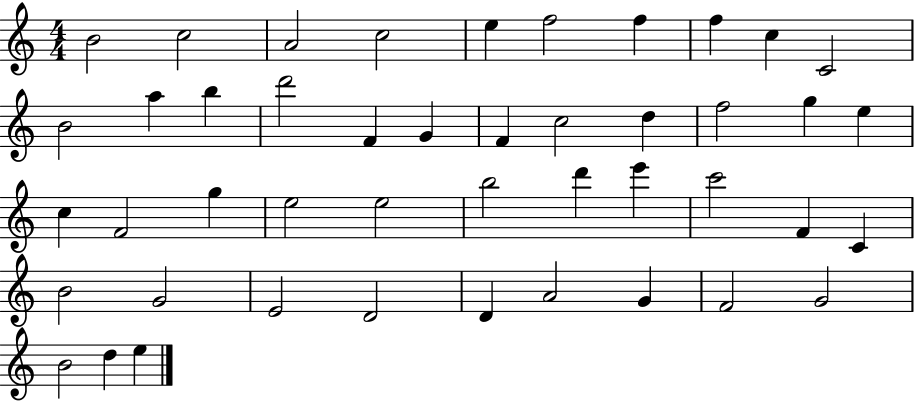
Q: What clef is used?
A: treble